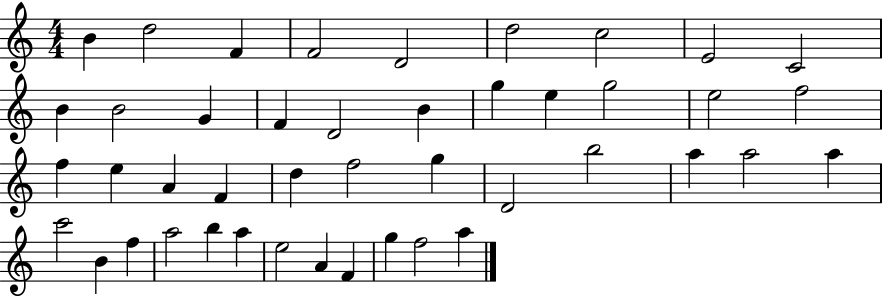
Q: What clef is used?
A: treble